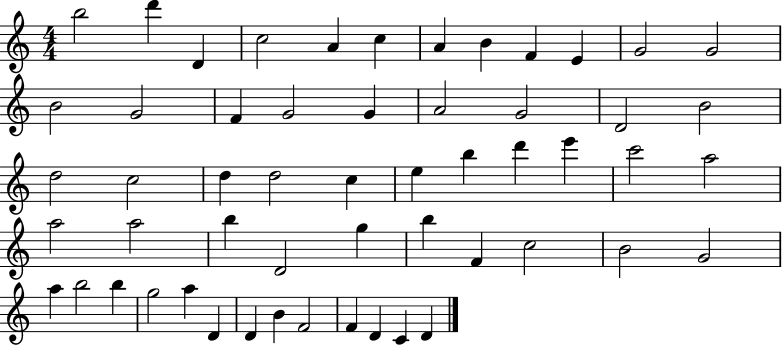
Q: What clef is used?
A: treble